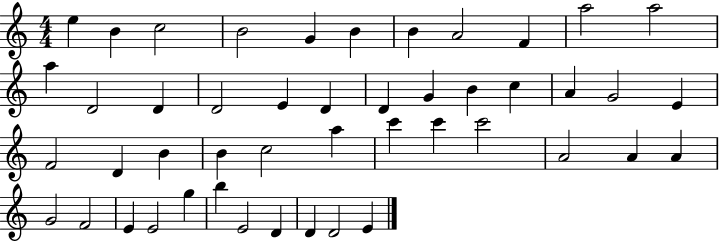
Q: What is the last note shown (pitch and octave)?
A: E4